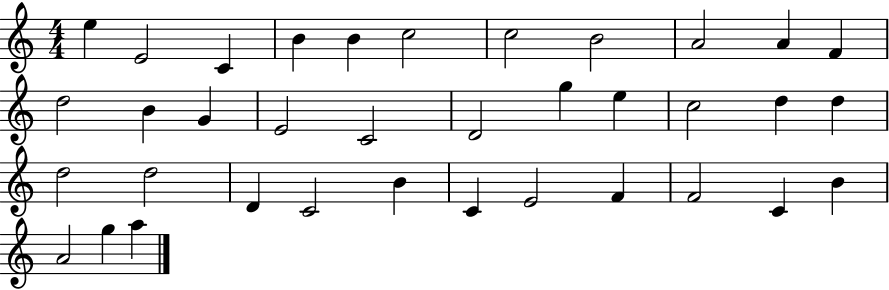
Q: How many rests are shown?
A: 0